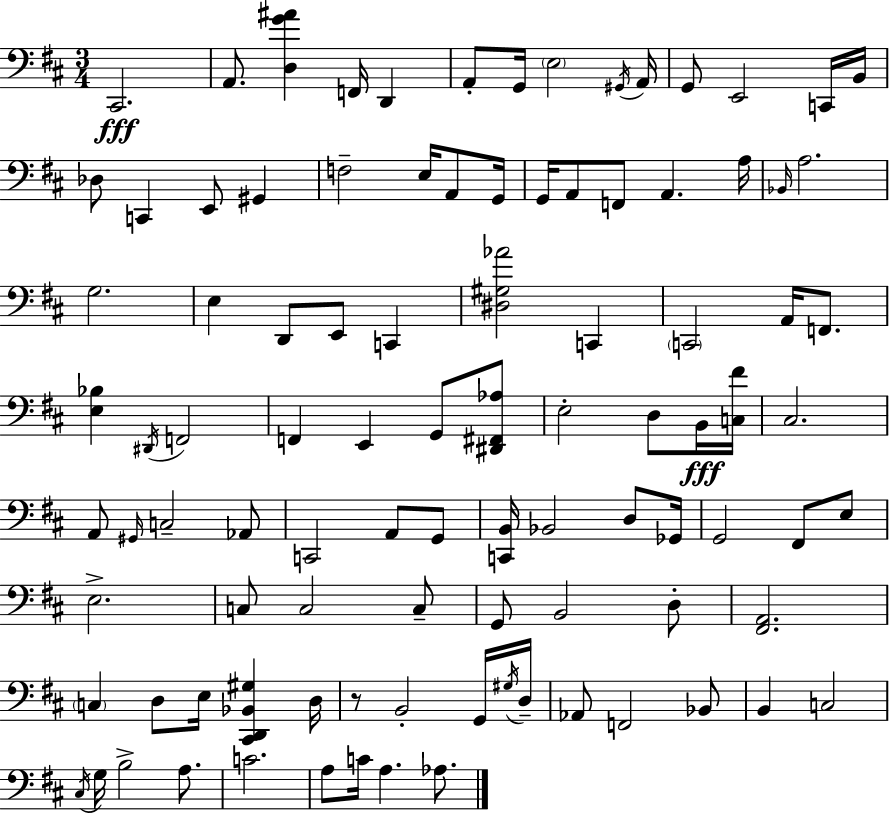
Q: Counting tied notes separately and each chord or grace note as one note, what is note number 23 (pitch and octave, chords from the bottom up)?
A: G2